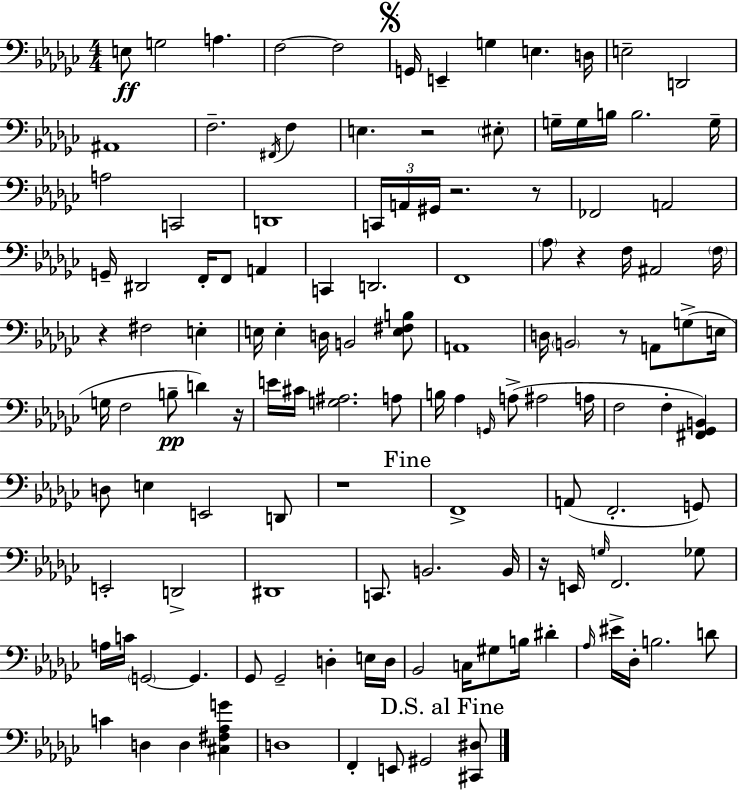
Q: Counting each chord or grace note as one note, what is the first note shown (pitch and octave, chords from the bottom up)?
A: E3